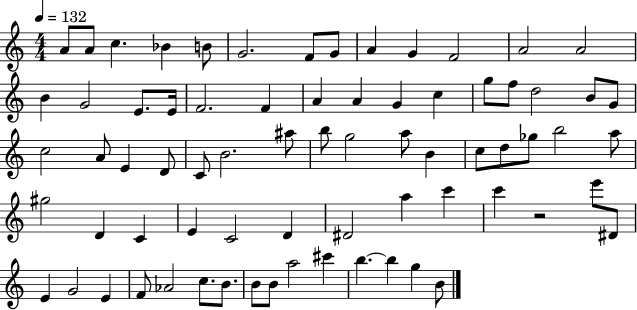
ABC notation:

X:1
T:
M:4/4
L:1/8
Q:1/4=132
K:C
A A c3 _B2 =B | G6 F G | A2 G2 F4 | A4 A4 |
B2 G4 E3/2 E/2 | F6 F2 | A2 A2 G2 c2 | g f d4 B G |
c4 A E2 D | C B6 ^a | b g4 a B2 | c d _g b4 a |
^g4 D2 C2 | E2 C4 D2 | ^D4 a2 c'2 | c'2 z4 e' ^D |
E2 G4 E2 | F _A4 c3/2 B3/2 | B B a4 ^c'2 | b3- b2 g2 B |]